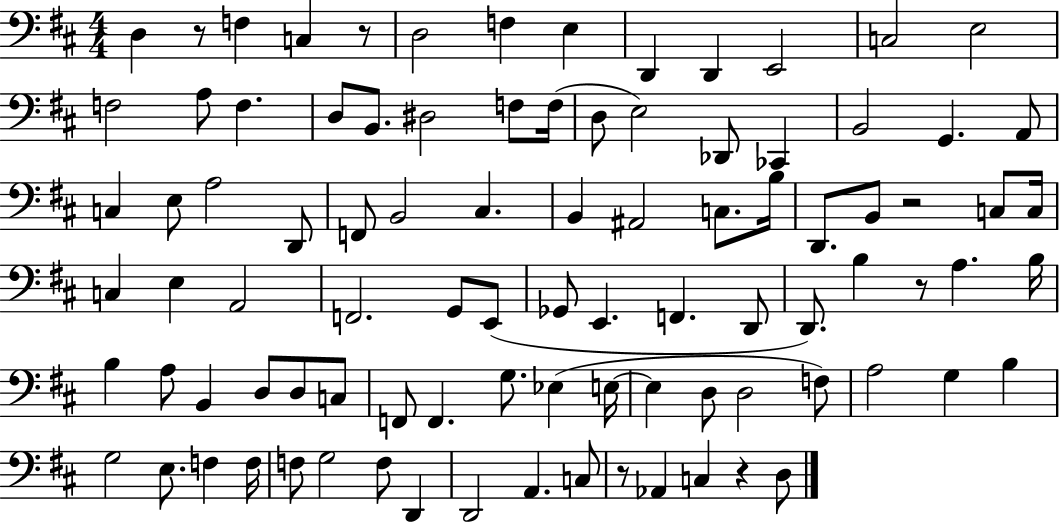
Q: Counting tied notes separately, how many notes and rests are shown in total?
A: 93